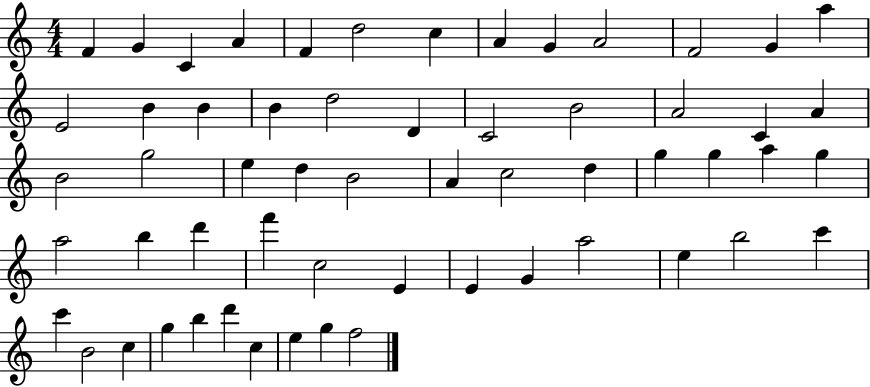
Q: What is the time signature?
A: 4/4